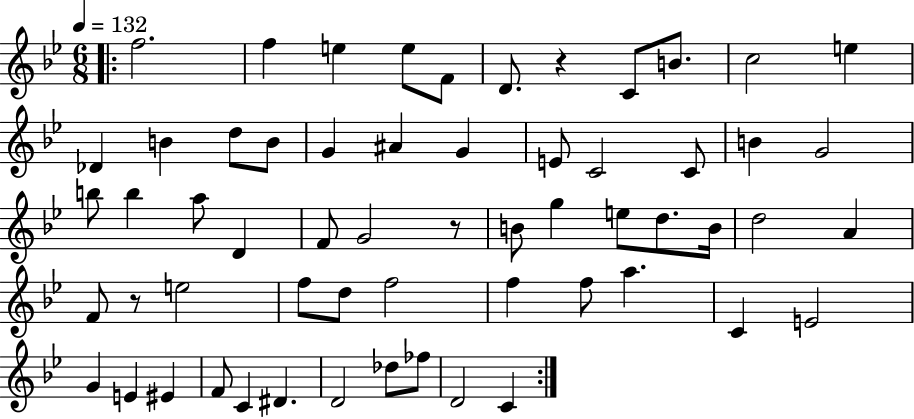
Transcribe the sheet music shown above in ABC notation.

X:1
T:
M:6/8
L:1/8
Q:1/4=132
K:Bb
|: f6 | f2 =e2 =e F | D3/2 z2 C =B3/2 | c4 =e2 |
_D2 =B2 =d =B | G2 ^A2 G2 | =E C4 C | =B2 G4 |
=b =b2 a D2 | F G4 z | =B g2 =e d3/2 =B/2 | d4 A2 |
F z =e4 | f d f4 | f2 f a3 | C2 =E4 |
G2 =E2 ^E2 | F C2 ^D3 | D4 _d _f | D4 C2 :|